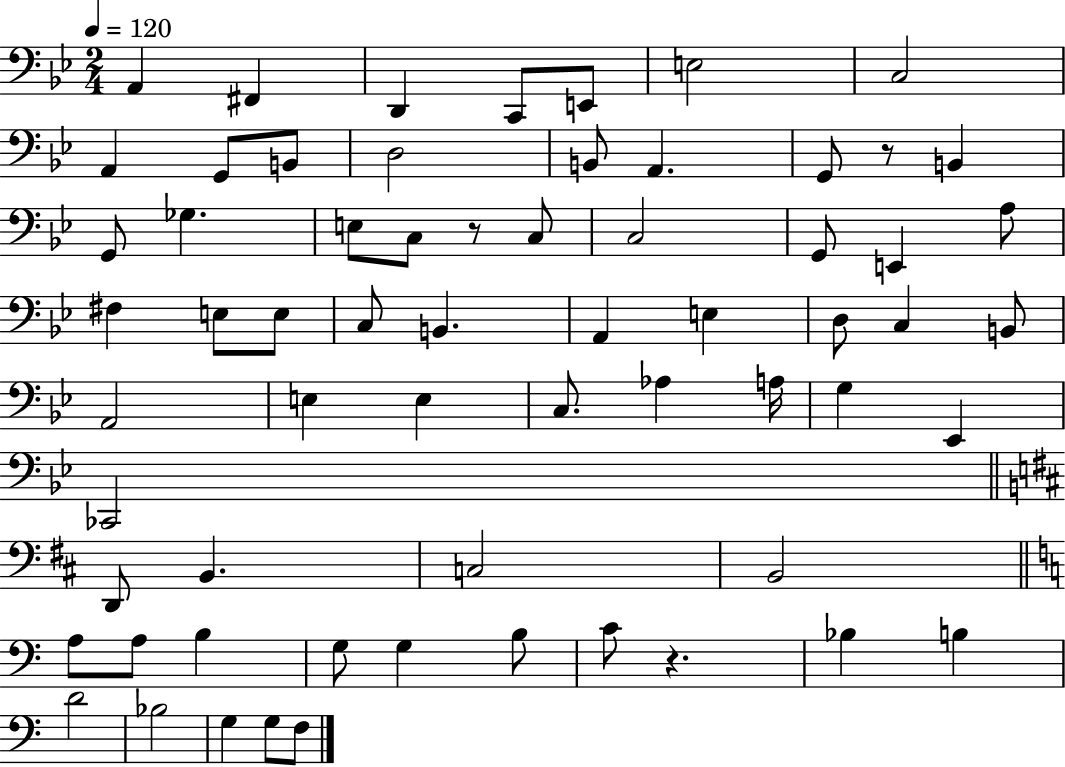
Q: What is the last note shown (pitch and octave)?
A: F3